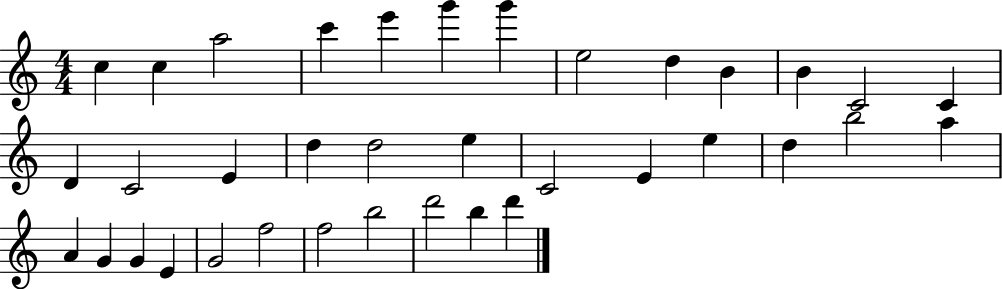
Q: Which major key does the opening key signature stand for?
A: C major